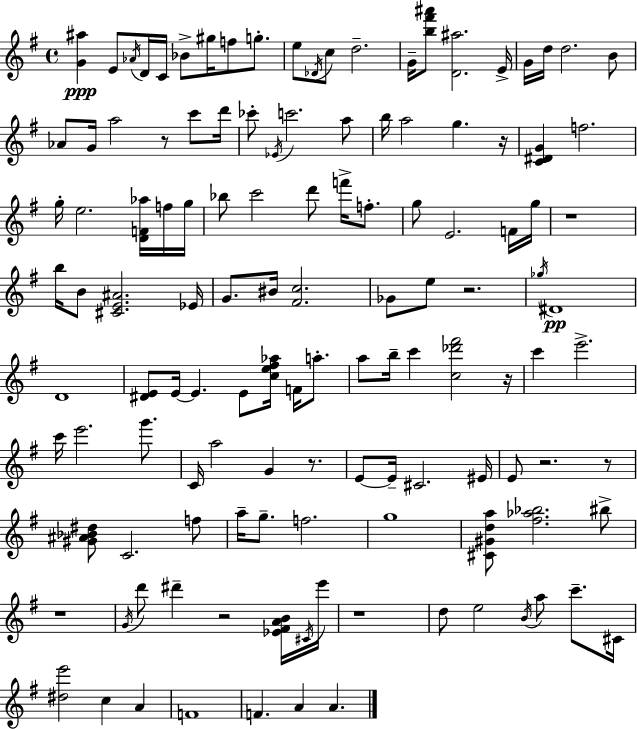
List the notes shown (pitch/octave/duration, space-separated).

[G4,A#5]/q E4/e {Ab4/s} D4/s C4/s Bb4/e G#5/s F5/e G5/e. E5/e {Db4/s} C5/e D5/h. G4/s [B5,F#6,A#6]/e [D4,A#5]/h. E4/s G4/s D5/s D5/h. B4/e Ab4/e G4/s A5/h R/e C6/e D6/s Cb6/e {Eb4/s} C6/h. A5/e B5/s A5/h G5/q. R/s [C4,D#4,G4]/q F5/h. G5/s E5/h. [D4,F4,Ab5]/s F5/s G5/s Bb5/e C6/h D6/e F6/s F5/e. G5/e E4/h. F4/s G5/s R/w B5/s B4/e [C#4,E4,A#4]/h. Eb4/s G4/e. B#4/s [F#4,C5]/h. Gb4/e E5/e R/h. {Gb5/s} D#4/w D4/w [D#4,E4]/e E4/s E4/q. E4/e [C5,E5,F#5,Ab5]/s F4/s A5/e. A5/e B5/s C6/q [C5,Db6,F#6]/h R/s C6/q E6/h. C6/s E6/h. G6/e. C4/s A5/h G4/q R/e. E4/e E4/s C#4/h. E#4/s E4/e R/h. R/e [G#4,A#4,Bb4,D#5]/e C4/h. F5/e A5/s G5/e. F5/h. G5/w [C#4,G#4,D5,A5]/e [F#5,Ab5,Bb5]/h. B#5/e R/w {G4/s} D6/e D#6/q R/h [Eb4,F#4,A4,B4]/s {C#4/s} E6/s R/w D5/e E5/h {B4/s} A5/e C6/e. C#4/s [D#5,E6]/h C5/q A4/q F4/w F4/q. A4/q A4/q.